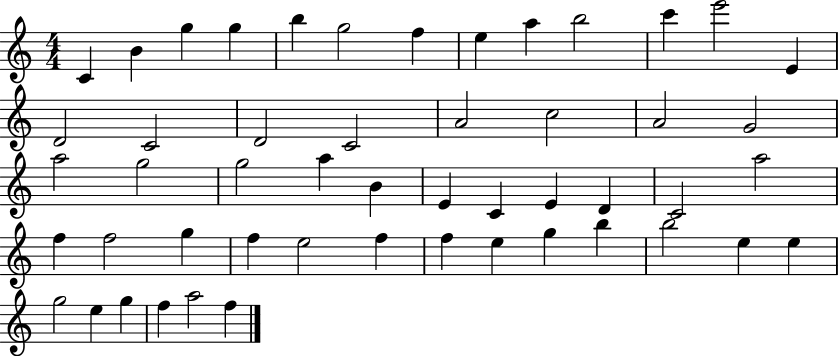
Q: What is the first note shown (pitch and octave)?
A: C4